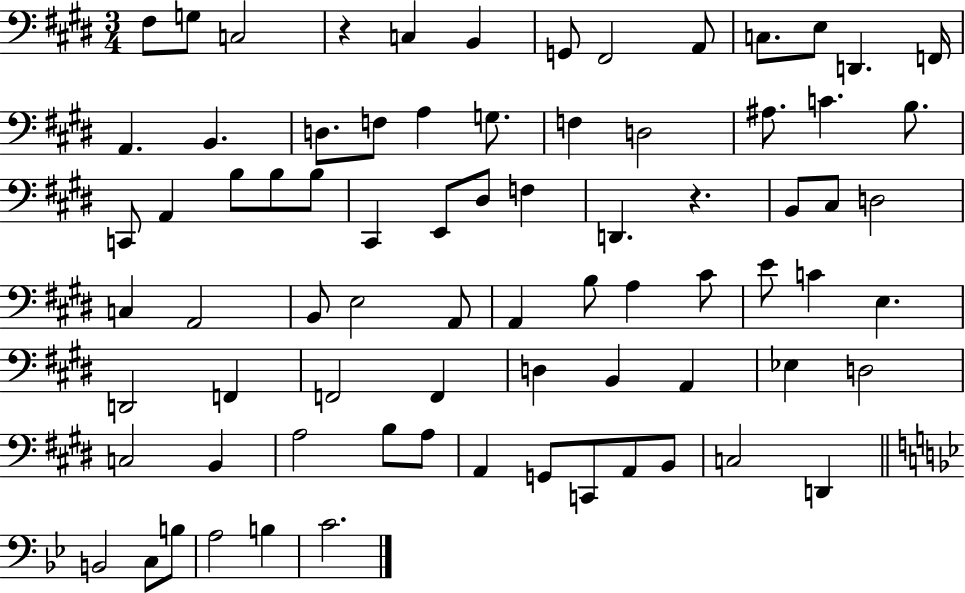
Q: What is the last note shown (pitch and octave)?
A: C4